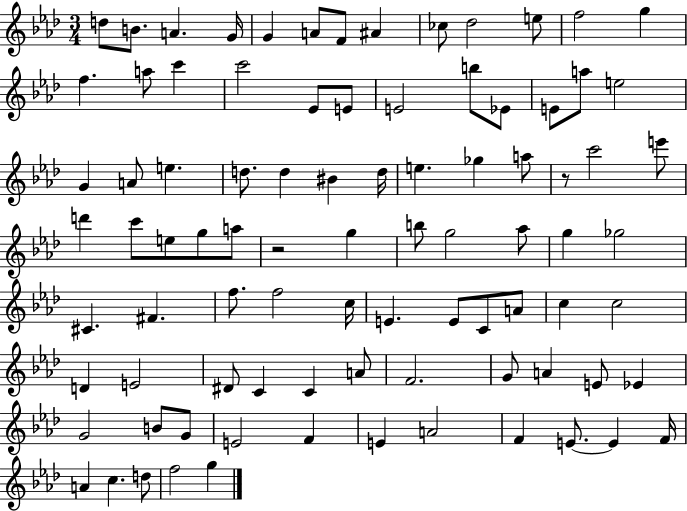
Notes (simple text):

D5/e B4/e. A4/q. G4/s G4/q A4/e F4/e A#4/q Cb5/e Db5/h E5/e F5/h G5/q F5/q. A5/e C6/q C6/h Eb4/e E4/e E4/h B5/e Eb4/e E4/e A5/e E5/h G4/q A4/e E5/q. D5/e. D5/q B#4/q D5/s E5/q. Gb5/q A5/e R/e C6/h E6/e D6/q C6/e E5/e G5/e A5/e R/h G5/q B5/e G5/h Ab5/e G5/q Gb5/h C#4/q. F#4/q. F5/e. F5/h C5/s E4/q. E4/e C4/e A4/e C5/q C5/h D4/q E4/h D#4/e C4/q C4/q A4/e F4/h. G4/e A4/q E4/e Eb4/q G4/h B4/e G4/e E4/h F4/q E4/q A4/h F4/q E4/e. E4/q F4/s A4/q C5/q. D5/e F5/h G5/q